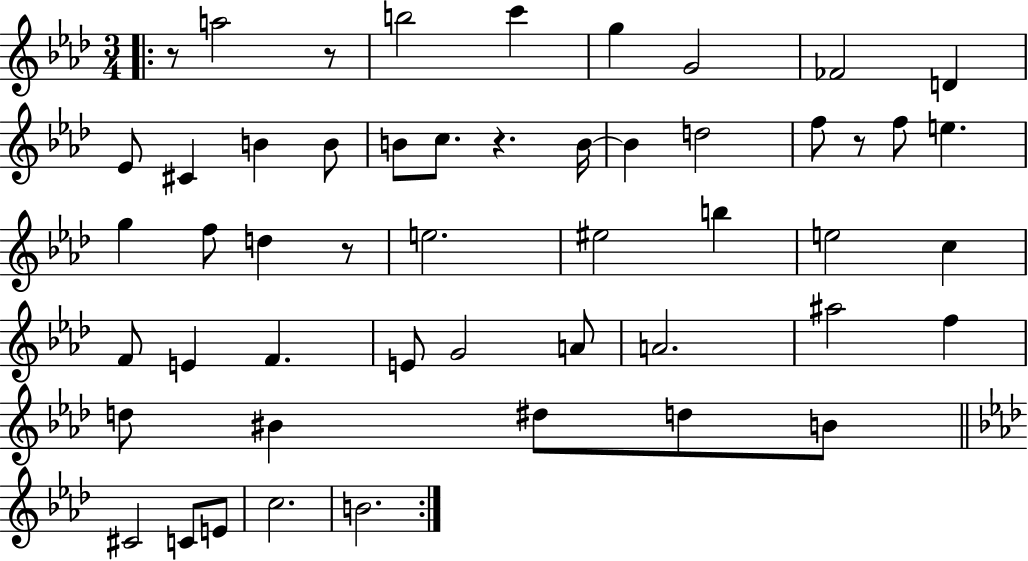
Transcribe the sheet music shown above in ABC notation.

X:1
T:
M:3/4
L:1/8
K:Ab
|: z =a4 z | =b4 c'2 | g2 G4 | _F4 =D2 |
E ^C2 =B2 =B | =B c3/2 z3 =B/2- | =B2 =d4 | f z f =e3 |
g2 f =d2 z | =e6 | ^e4 =b2 | =e4 c2 |
F =E2 F3 | =E G4 =A | =A6 | ^a4 f2 |
=d ^B2 ^d =d =B ||
K:Fm
^C4 =C =E | c6 | =B6 :|